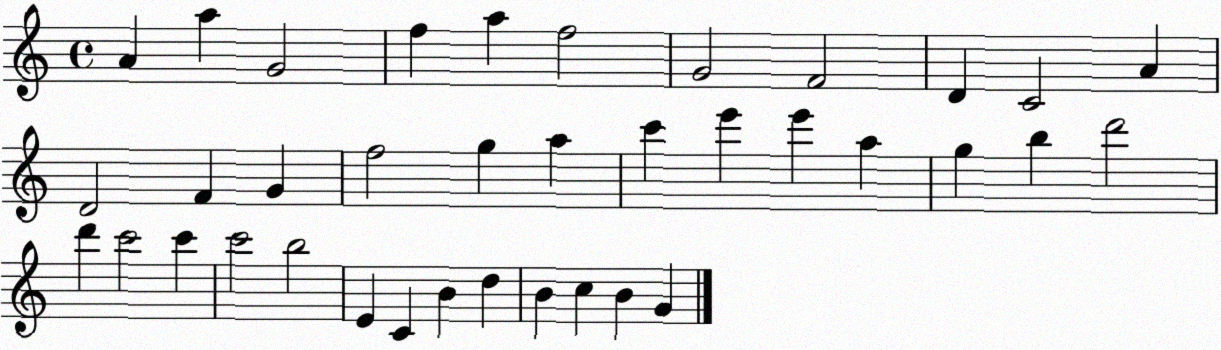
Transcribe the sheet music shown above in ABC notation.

X:1
T:
M:C
L:1/8
K:C
A2 a2 G4 | f2 a2 f4 | G4 F4 | D2 C4 A2 |
D4 F2 G2 | f4 g2 a2 | c'2 e'2 e'2 a2 | g2 b2 d'4 |
d'2 c'4 c'2 | c'4 b4 | E2 C2 B2 d2 | B2 c2 B2 G2 |]